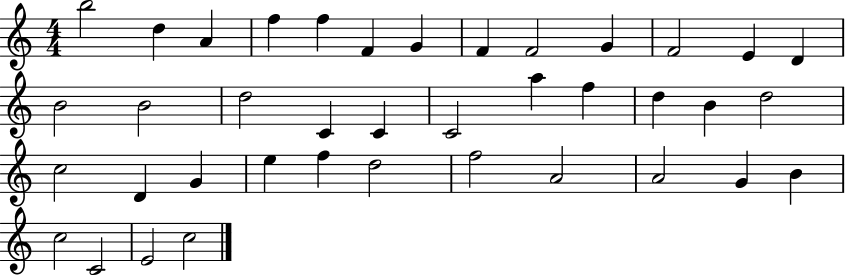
{
  \clef treble
  \numericTimeSignature
  \time 4/4
  \key c \major
  b''2 d''4 a'4 | f''4 f''4 f'4 g'4 | f'4 f'2 g'4 | f'2 e'4 d'4 | \break b'2 b'2 | d''2 c'4 c'4 | c'2 a''4 f''4 | d''4 b'4 d''2 | \break c''2 d'4 g'4 | e''4 f''4 d''2 | f''2 a'2 | a'2 g'4 b'4 | \break c''2 c'2 | e'2 c''2 | \bar "|."
}